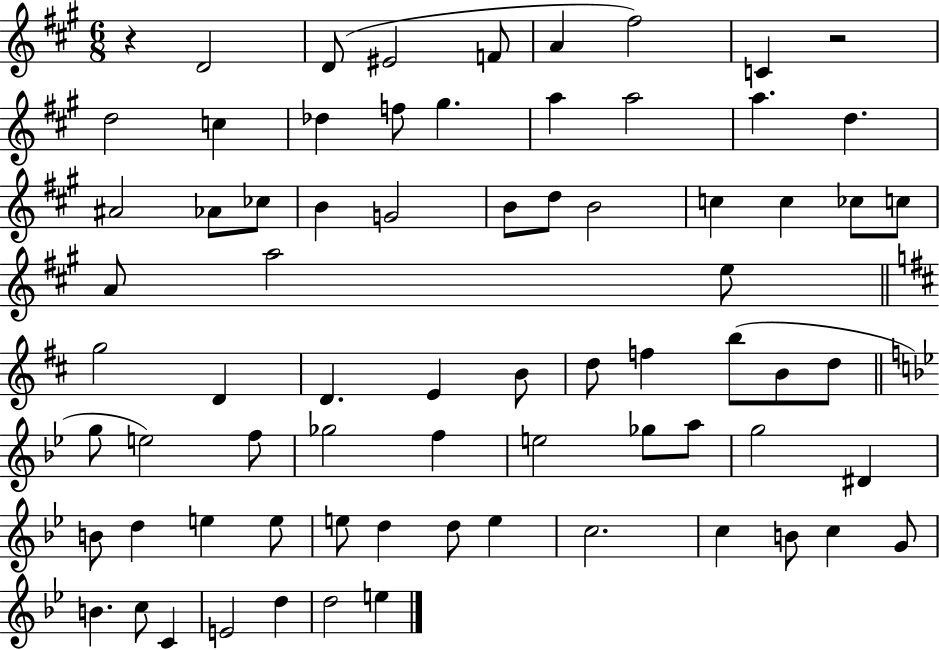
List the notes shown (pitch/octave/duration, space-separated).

R/q D4/h D4/e E#4/h F4/e A4/q F#5/h C4/q R/h D5/h C5/q Db5/q F5/e G#5/q. A5/q A5/h A5/q. D5/q. A#4/h Ab4/e Cb5/e B4/q G4/h B4/e D5/e B4/h C5/q C5/q Cb5/e C5/e A4/e A5/h E5/e G5/h D4/q D4/q. E4/q B4/e D5/e F5/q B5/e B4/e D5/e G5/e E5/h F5/e Gb5/h F5/q E5/h Gb5/e A5/e G5/h D#4/q B4/e D5/q E5/q E5/e E5/e D5/q D5/e E5/q C5/h. C5/q B4/e C5/q G4/e B4/q. C5/e C4/q E4/h D5/q D5/h E5/q